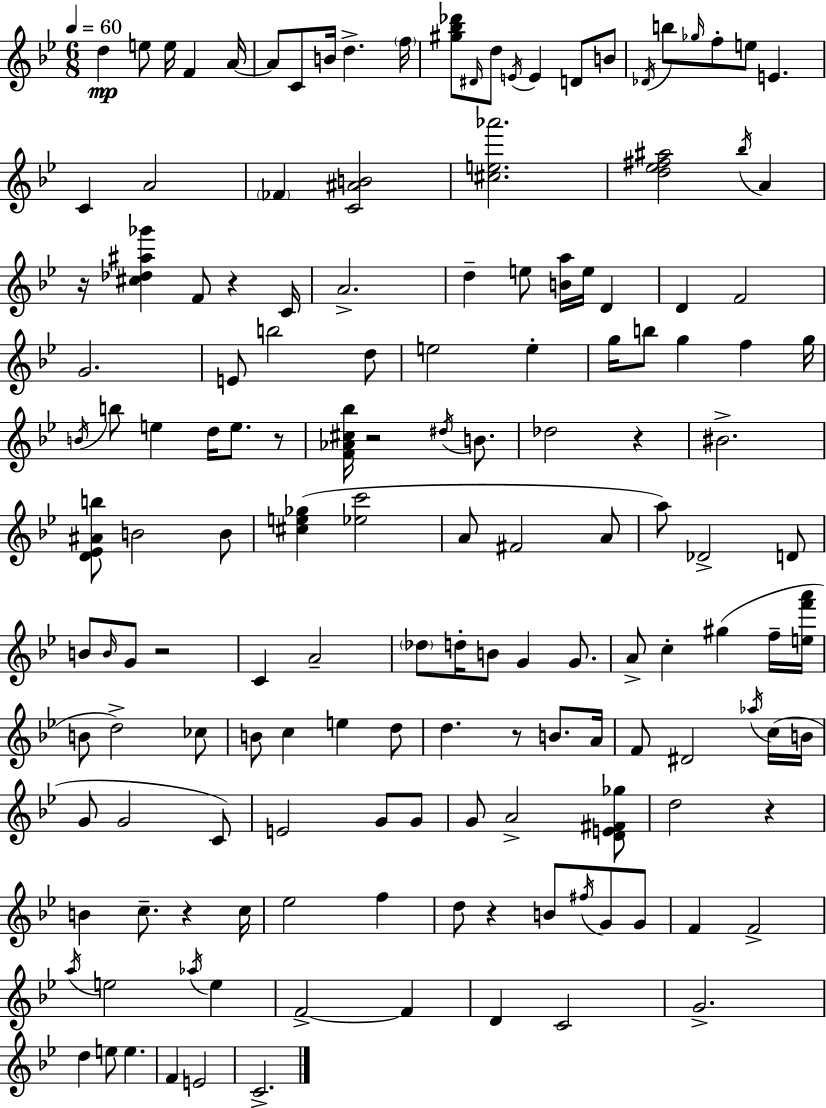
{
  \clef treble
  \numericTimeSignature
  \time 6/8
  \key bes \major
  \tempo 4 = 60
  d''4\mp e''8 e''16 f'4 a'16~ | a'8 c'8 b'16 d''4.-> \parenthesize f''16 | <gis'' bes'' des'''>8 \grace { dis'16 } d''8 \acciaccatura { e'16 } e'4 d'8 b'8 | \acciaccatura { des'16 } b''8 \grace { ges''16 } f''8-. e''8 e'4. | \break c'4 a'2 | \parenthesize fes'4 <c' ais' b'>2 | <cis'' e'' aes'''>2. | <d'' ees'' fis'' ais''>2 \acciaccatura { bes''16 } a'4 | \break r16 <cis'' des'' ais'' ges'''>4 f'8 r4 c'16 | a'2.-> | d''4-- e''8 <b' a''>16 e''16 d'4 | d'4 f'2 | \break g'2. | e'8 b''2 d''8 | e''2 e''4-. | g''16 b''8 g''4 f''4 g''16 | \break \acciaccatura { b'16 } b''8 e''4 d''16 e''8. r8 | <f' aes' cis'' bes''>16 r2 \acciaccatura { dis''16 } b'8. | des''2 r4 | bis'2.-> | \break <d' ees' ais' b''>8 b'2 b'8 | <cis'' e'' ges''>4( <ees'' c'''>2 | a'8 fis'2 a'8 | a''8) des'2-> d'8 | \break b'8 \grace { b'16 } g'8 r2 | c'4 a'2-- | \parenthesize des''8 d''16-. b'8 g'4 g'8. | a'8-> c''4-. gis''4( f''16-- <e'' f''' a'''>16 | \break b'8 d''2->) ces''8 | b'8 c''4 e''4 d''8 | d''4. r8 b'8. a'16 | f'8 dis'2 \acciaccatura { aes''16 } c''16( b'16 | \break g'8 g'2 c'8) | e'2 g'8 g'8 | g'8 a'2-> <d' e' fis' ges''>8 | d''2 r4 | \break b'4 c''8.-- r4 c''16 | ees''2 f''4 | d''8 r4 b'8 \acciaccatura { fis''16 } g'8 g'8 | f'4 f'2-> | \break \acciaccatura { a''16 } e''2 \acciaccatura { aes''16 } e''4 | f'2->~ f'4 | d'4 c'2 | g'2.-> | \break d''4 e''8 e''4. | f'4 e'2 | c'2.-> | \bar "|."
}